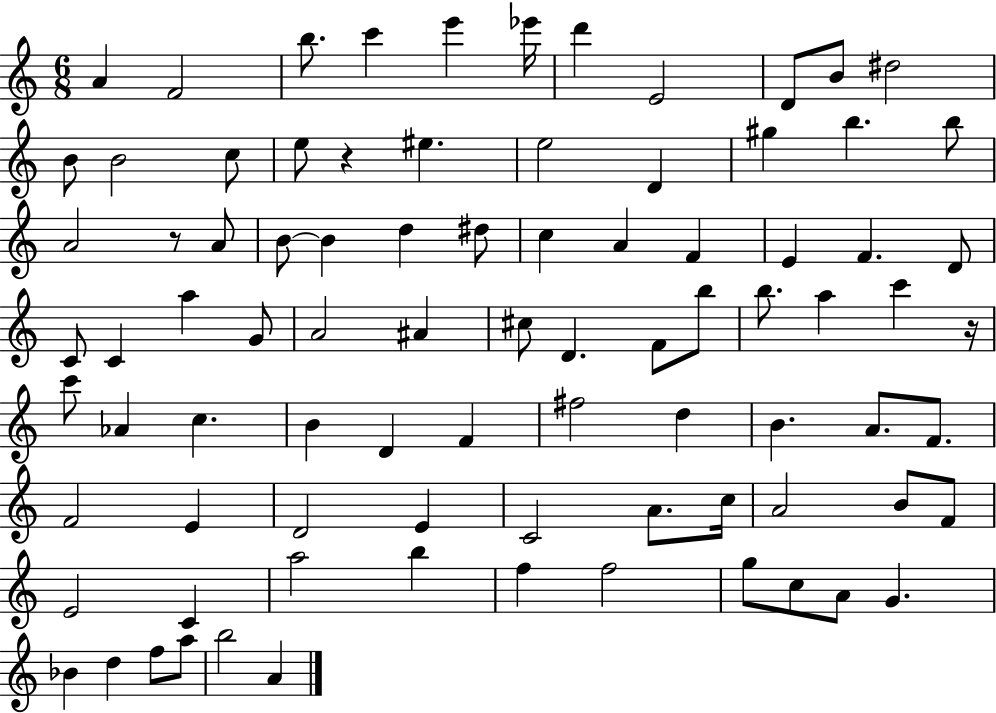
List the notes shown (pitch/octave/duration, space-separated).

A4/q F4/h B5/e. C6/q E6/q Eb6/s D6/q E4/h D4/e B4/e D#5/h B4/e B4/h C5/e E5/e R/q E#5/q. E5/h D4/q G#5/q B5/q. B5/e A4/h R/e A4/e B4/e B4/q D5/q D#5/e C5/q A4/q F4/q E4/q F4/q. D4/e C4/e C4/q A5/q G4/e A4/h A#4/q C#5/e D4/q. F4/e B5/e B5/e. A5/q C6/q R/s C6/e Ab4/q C5/q. B4/q D4/q F4/q F#5/h D5/q B4/q. A4/e. F4/e. F4/h E4/q D4/h E4/q C4/h A4/e. C5/s A4/h B4/e F4/e E4/h C4/q A5/h B5/q F5/q F5/h G5/e C5/e A4/e G4/q. Bb4/q D5/q F5/e A5/e B5/h A4/q